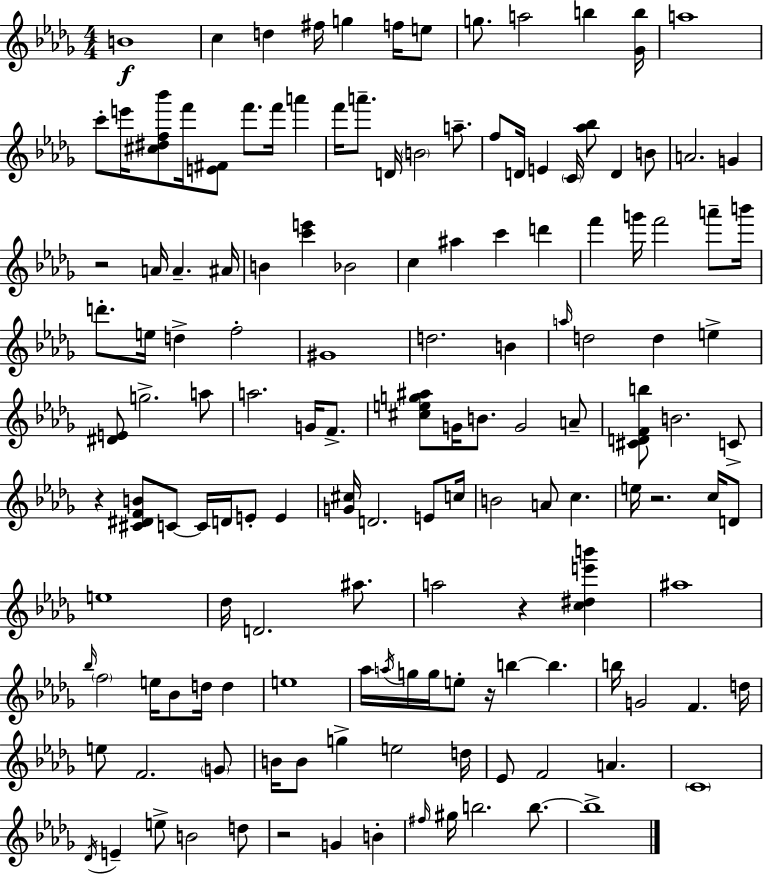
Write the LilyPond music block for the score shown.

{
  \clef treble
  \numericTimeSignature
  \time 4/4
  \key bes \minor
  b'1\f | c''4 d''4 fis''16 g''4 f''16 e''8 | g''8. a''2 b''4 <ges' b''>16 | a''1 | \break c'''8-. e'''16 <cis'' dis'' f'' bes'''>8 f'''16 <e' fis'>8 f'''8. f'''16 a'''4 | f'''16 a'''8.-- d'16 \parenthesize b'2 a''8.-- | f''8 d'16 e'4 \parenthesize c'16 <aes'' bes''>8 d'4 b'8 | a'2. g'4 | \break r2 a'16 a'4.-- ais'16 | b'4 <c''' e'''>4 bes'2 | c''4 ais''4 c'''4 d'''4 | f'''4 g'''16 f'''2 a'''8-- b'''16 | \break d'''8.-. e''16 d''4-> f''2-. | gis'1 | d''2. b'4 | \grace { a''16 } d''2 d''4 e''4-> | \break <dis' e'>8 g''2.-> a''8 | a''2. g'16 f'8.-> | <cis'' e'' g'' ais''>8 g'16 b'8. g'2 a'8-- | <cis' d' f' b''>8 b'2. c'8-> | \break r4 <cis' dis' f' b'>8 c'8~ c'16 d'16 e'8-. e'4 | <g' cis''>16 d'2. e'8 c''16 | b'2 a'8 c''4. | e''16 r2. c''16 d'8 | \break e''1 | des''16 d'2. ais''8. | a''2 r4 <c'' dis'' e''' b'''>4 | ais''1 | \break \grace { bes''16 } \parenthesize f''2 e''16 bes'8 d''16 d''4 | e''1 | aes''16 \acciaccatura { a''16 } g''16 g''16 e''8-. r16 b''4~ b''4. | b''16 g'2 f'4. d''16 | \break e''8 f'2. \parenthesize g'8 | b'16 b'8 g''4-> e''2 d''16 | ees'8 f'2 a'4. | \parenthesize c'1 | \break \acciaccatura { des'16 } e'4-- e''8-> b'2 d''8 | r2 g'4 b'4-. | \grace { fis''16 } gis''16 b''2. b''8.~ | b''1-> | \break \bar "|."
}